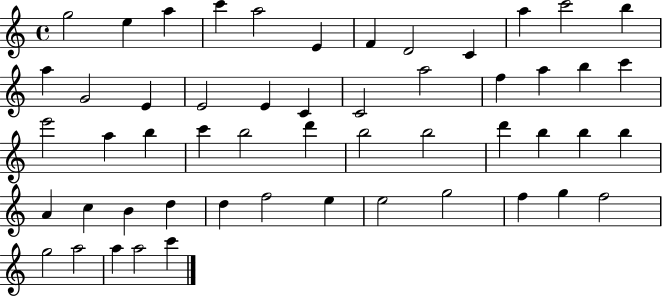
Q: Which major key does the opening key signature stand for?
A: C major